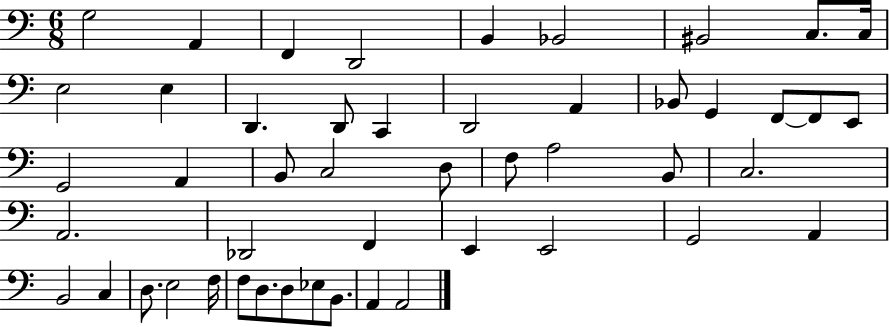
X:1
T:
M:6/8
L:1/8
K:C clef=bass
G,4 A,,2 | F,,2 D,,4 | B,,2 _B,,4 | ^B,,4 C,3/2 C,/2 |
E,4 E,2 | D,,3 D,, C,,2 | D,,4 A,,2 | _B,, G,,2 F,,- F,, E,, |
G,,4 A,,2 | B,, C,4 D, | F, A,4 B,, | C,6 |
A,,6 | _D,,4 F,,2 | E,,2 E,,4 | G,,4 A,,2 |
B,,4 C,2 | D,3/2 E,4 F,/2 | F, D,3/2 D, _E, B,,3/2 | A,,2 A,,4 |]